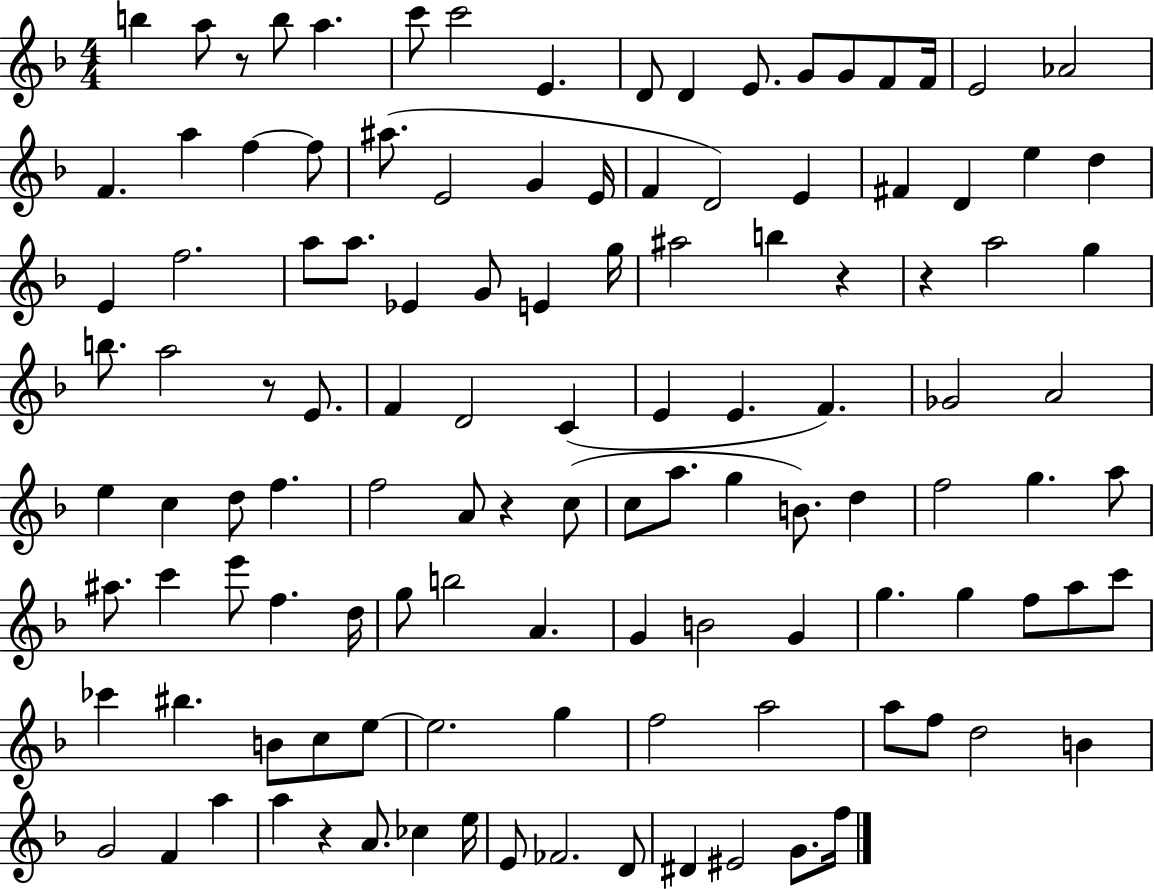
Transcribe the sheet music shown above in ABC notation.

X:1
T:
M:4/4
L:1/8
K:F
=b2 a z =b a3 | c' c'4 E3 | D D2 E3/2 G G F F/2 | E4 _A4 |
F3 a2 f2- f | (^a3/2 E4 G2 E/2 | F2 D4) E2 | ^F2 D2 e2 d2 |
E2 f6 | a a3/2 _E2 G =E2 g/2 | ^a4 =b2 z2 | z2 a4 g2 |
=b3/2 a4 z E3/2 | F2 D4 (C2 | E2 E3 F3) | _G4 A4 |
e2 c2 d f3 | f4 A z2 (c | c a3/2 g2 =B3/2) d2 | f4 g3 a |
^a3/2 c'2 e' f3 d/2 | g =b4 A3 | G2 =B4 G2 | g3 g2 f a c' |
_c'2 ^b3 =B =c e- | e6 g2 | f4 a4 | a f d4 =B2 |
G4 F2 a2 | a2 z2 A3/2 _c2 e/2 | E _F6 D | ^D2 ^E4 G3/2 f/2 |]